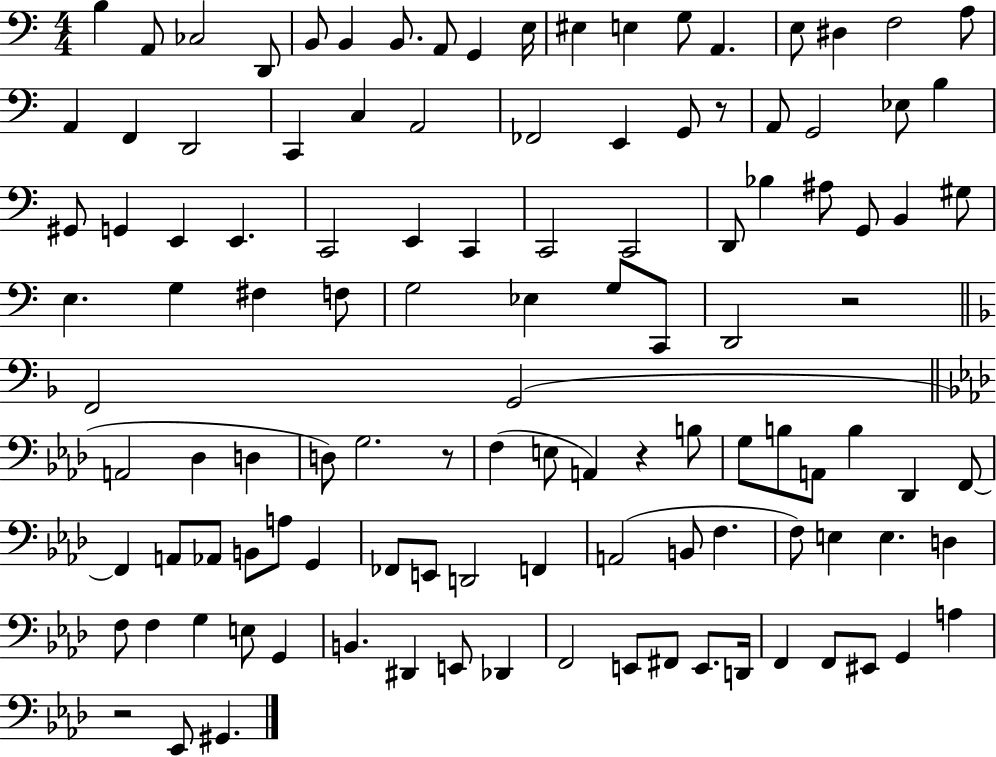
{
  \clef bass
  \numericTimeSignature
  \time 4/4
  \key c \major
  b4 a,8 ces2 d,8 | b,8 b,4 b,8. a,8 g,4 e16 | eis4 e4 g8 a,4. | e8 dis4 f2 a8 | \break a,4 f,4 d,2 | c,4 c4 a,2 | fes,2 e,4 g,8 r8 | a,8 g,2 ees8 b4 | \break gis,8 g,4 e,4 e,4. | c,2 e,4 c,4 | c,2 c,2 | d,8 bes4 ais8 g,8 b,4 gis8 | \break e4. g4 fis4 f8 | g2 ees4 g8 c,8 | d,2 r2 | \bar "||" \break \key f \major f,2 g,2( | \bar "||" \break \key f \minor a,2 des4 d4 | d8) g2. r8 | f4( e8 a,4) r4 b8 | g8 b8 a,8 b4 des,4 f,8~ | \break f,4 a,8 aes,8 b,8 a8 g,4 | fes,8 e,8 d,2 f,4 | a,2( b,8 f4. | f8) e4 e4. d4 | \break f8 f4 g4 e8 g,4 | b,4. dis,4 e,8 des,4 | f,2 e,8 fis,8 e,8. d,16 | f,4 f,8 eis,8 g,4 a4 | \break r2 ees,8 gis,4. | \bar "|."
}